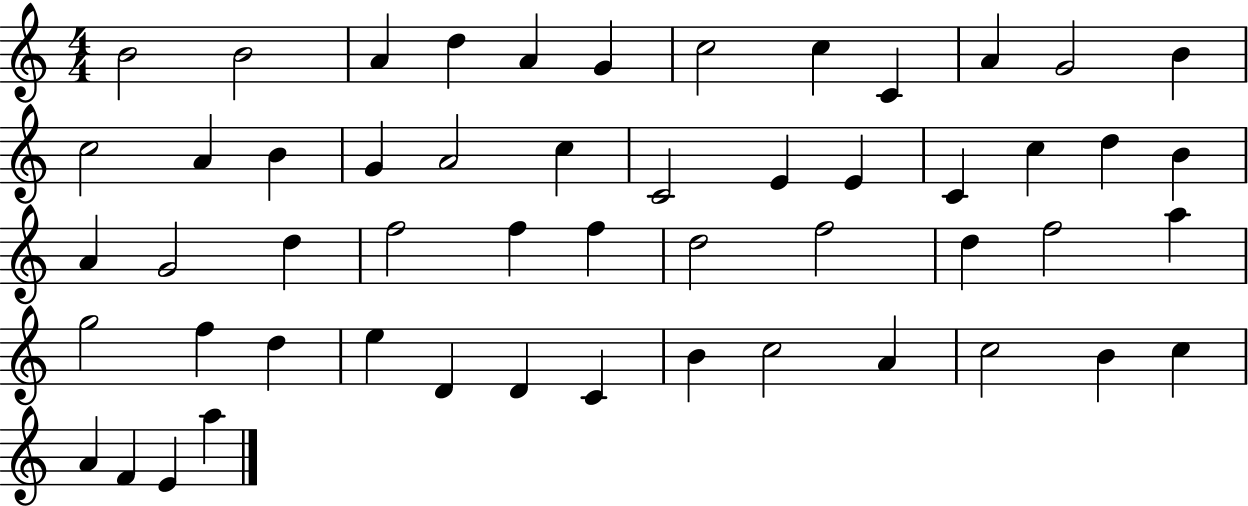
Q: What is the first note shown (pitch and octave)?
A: B4